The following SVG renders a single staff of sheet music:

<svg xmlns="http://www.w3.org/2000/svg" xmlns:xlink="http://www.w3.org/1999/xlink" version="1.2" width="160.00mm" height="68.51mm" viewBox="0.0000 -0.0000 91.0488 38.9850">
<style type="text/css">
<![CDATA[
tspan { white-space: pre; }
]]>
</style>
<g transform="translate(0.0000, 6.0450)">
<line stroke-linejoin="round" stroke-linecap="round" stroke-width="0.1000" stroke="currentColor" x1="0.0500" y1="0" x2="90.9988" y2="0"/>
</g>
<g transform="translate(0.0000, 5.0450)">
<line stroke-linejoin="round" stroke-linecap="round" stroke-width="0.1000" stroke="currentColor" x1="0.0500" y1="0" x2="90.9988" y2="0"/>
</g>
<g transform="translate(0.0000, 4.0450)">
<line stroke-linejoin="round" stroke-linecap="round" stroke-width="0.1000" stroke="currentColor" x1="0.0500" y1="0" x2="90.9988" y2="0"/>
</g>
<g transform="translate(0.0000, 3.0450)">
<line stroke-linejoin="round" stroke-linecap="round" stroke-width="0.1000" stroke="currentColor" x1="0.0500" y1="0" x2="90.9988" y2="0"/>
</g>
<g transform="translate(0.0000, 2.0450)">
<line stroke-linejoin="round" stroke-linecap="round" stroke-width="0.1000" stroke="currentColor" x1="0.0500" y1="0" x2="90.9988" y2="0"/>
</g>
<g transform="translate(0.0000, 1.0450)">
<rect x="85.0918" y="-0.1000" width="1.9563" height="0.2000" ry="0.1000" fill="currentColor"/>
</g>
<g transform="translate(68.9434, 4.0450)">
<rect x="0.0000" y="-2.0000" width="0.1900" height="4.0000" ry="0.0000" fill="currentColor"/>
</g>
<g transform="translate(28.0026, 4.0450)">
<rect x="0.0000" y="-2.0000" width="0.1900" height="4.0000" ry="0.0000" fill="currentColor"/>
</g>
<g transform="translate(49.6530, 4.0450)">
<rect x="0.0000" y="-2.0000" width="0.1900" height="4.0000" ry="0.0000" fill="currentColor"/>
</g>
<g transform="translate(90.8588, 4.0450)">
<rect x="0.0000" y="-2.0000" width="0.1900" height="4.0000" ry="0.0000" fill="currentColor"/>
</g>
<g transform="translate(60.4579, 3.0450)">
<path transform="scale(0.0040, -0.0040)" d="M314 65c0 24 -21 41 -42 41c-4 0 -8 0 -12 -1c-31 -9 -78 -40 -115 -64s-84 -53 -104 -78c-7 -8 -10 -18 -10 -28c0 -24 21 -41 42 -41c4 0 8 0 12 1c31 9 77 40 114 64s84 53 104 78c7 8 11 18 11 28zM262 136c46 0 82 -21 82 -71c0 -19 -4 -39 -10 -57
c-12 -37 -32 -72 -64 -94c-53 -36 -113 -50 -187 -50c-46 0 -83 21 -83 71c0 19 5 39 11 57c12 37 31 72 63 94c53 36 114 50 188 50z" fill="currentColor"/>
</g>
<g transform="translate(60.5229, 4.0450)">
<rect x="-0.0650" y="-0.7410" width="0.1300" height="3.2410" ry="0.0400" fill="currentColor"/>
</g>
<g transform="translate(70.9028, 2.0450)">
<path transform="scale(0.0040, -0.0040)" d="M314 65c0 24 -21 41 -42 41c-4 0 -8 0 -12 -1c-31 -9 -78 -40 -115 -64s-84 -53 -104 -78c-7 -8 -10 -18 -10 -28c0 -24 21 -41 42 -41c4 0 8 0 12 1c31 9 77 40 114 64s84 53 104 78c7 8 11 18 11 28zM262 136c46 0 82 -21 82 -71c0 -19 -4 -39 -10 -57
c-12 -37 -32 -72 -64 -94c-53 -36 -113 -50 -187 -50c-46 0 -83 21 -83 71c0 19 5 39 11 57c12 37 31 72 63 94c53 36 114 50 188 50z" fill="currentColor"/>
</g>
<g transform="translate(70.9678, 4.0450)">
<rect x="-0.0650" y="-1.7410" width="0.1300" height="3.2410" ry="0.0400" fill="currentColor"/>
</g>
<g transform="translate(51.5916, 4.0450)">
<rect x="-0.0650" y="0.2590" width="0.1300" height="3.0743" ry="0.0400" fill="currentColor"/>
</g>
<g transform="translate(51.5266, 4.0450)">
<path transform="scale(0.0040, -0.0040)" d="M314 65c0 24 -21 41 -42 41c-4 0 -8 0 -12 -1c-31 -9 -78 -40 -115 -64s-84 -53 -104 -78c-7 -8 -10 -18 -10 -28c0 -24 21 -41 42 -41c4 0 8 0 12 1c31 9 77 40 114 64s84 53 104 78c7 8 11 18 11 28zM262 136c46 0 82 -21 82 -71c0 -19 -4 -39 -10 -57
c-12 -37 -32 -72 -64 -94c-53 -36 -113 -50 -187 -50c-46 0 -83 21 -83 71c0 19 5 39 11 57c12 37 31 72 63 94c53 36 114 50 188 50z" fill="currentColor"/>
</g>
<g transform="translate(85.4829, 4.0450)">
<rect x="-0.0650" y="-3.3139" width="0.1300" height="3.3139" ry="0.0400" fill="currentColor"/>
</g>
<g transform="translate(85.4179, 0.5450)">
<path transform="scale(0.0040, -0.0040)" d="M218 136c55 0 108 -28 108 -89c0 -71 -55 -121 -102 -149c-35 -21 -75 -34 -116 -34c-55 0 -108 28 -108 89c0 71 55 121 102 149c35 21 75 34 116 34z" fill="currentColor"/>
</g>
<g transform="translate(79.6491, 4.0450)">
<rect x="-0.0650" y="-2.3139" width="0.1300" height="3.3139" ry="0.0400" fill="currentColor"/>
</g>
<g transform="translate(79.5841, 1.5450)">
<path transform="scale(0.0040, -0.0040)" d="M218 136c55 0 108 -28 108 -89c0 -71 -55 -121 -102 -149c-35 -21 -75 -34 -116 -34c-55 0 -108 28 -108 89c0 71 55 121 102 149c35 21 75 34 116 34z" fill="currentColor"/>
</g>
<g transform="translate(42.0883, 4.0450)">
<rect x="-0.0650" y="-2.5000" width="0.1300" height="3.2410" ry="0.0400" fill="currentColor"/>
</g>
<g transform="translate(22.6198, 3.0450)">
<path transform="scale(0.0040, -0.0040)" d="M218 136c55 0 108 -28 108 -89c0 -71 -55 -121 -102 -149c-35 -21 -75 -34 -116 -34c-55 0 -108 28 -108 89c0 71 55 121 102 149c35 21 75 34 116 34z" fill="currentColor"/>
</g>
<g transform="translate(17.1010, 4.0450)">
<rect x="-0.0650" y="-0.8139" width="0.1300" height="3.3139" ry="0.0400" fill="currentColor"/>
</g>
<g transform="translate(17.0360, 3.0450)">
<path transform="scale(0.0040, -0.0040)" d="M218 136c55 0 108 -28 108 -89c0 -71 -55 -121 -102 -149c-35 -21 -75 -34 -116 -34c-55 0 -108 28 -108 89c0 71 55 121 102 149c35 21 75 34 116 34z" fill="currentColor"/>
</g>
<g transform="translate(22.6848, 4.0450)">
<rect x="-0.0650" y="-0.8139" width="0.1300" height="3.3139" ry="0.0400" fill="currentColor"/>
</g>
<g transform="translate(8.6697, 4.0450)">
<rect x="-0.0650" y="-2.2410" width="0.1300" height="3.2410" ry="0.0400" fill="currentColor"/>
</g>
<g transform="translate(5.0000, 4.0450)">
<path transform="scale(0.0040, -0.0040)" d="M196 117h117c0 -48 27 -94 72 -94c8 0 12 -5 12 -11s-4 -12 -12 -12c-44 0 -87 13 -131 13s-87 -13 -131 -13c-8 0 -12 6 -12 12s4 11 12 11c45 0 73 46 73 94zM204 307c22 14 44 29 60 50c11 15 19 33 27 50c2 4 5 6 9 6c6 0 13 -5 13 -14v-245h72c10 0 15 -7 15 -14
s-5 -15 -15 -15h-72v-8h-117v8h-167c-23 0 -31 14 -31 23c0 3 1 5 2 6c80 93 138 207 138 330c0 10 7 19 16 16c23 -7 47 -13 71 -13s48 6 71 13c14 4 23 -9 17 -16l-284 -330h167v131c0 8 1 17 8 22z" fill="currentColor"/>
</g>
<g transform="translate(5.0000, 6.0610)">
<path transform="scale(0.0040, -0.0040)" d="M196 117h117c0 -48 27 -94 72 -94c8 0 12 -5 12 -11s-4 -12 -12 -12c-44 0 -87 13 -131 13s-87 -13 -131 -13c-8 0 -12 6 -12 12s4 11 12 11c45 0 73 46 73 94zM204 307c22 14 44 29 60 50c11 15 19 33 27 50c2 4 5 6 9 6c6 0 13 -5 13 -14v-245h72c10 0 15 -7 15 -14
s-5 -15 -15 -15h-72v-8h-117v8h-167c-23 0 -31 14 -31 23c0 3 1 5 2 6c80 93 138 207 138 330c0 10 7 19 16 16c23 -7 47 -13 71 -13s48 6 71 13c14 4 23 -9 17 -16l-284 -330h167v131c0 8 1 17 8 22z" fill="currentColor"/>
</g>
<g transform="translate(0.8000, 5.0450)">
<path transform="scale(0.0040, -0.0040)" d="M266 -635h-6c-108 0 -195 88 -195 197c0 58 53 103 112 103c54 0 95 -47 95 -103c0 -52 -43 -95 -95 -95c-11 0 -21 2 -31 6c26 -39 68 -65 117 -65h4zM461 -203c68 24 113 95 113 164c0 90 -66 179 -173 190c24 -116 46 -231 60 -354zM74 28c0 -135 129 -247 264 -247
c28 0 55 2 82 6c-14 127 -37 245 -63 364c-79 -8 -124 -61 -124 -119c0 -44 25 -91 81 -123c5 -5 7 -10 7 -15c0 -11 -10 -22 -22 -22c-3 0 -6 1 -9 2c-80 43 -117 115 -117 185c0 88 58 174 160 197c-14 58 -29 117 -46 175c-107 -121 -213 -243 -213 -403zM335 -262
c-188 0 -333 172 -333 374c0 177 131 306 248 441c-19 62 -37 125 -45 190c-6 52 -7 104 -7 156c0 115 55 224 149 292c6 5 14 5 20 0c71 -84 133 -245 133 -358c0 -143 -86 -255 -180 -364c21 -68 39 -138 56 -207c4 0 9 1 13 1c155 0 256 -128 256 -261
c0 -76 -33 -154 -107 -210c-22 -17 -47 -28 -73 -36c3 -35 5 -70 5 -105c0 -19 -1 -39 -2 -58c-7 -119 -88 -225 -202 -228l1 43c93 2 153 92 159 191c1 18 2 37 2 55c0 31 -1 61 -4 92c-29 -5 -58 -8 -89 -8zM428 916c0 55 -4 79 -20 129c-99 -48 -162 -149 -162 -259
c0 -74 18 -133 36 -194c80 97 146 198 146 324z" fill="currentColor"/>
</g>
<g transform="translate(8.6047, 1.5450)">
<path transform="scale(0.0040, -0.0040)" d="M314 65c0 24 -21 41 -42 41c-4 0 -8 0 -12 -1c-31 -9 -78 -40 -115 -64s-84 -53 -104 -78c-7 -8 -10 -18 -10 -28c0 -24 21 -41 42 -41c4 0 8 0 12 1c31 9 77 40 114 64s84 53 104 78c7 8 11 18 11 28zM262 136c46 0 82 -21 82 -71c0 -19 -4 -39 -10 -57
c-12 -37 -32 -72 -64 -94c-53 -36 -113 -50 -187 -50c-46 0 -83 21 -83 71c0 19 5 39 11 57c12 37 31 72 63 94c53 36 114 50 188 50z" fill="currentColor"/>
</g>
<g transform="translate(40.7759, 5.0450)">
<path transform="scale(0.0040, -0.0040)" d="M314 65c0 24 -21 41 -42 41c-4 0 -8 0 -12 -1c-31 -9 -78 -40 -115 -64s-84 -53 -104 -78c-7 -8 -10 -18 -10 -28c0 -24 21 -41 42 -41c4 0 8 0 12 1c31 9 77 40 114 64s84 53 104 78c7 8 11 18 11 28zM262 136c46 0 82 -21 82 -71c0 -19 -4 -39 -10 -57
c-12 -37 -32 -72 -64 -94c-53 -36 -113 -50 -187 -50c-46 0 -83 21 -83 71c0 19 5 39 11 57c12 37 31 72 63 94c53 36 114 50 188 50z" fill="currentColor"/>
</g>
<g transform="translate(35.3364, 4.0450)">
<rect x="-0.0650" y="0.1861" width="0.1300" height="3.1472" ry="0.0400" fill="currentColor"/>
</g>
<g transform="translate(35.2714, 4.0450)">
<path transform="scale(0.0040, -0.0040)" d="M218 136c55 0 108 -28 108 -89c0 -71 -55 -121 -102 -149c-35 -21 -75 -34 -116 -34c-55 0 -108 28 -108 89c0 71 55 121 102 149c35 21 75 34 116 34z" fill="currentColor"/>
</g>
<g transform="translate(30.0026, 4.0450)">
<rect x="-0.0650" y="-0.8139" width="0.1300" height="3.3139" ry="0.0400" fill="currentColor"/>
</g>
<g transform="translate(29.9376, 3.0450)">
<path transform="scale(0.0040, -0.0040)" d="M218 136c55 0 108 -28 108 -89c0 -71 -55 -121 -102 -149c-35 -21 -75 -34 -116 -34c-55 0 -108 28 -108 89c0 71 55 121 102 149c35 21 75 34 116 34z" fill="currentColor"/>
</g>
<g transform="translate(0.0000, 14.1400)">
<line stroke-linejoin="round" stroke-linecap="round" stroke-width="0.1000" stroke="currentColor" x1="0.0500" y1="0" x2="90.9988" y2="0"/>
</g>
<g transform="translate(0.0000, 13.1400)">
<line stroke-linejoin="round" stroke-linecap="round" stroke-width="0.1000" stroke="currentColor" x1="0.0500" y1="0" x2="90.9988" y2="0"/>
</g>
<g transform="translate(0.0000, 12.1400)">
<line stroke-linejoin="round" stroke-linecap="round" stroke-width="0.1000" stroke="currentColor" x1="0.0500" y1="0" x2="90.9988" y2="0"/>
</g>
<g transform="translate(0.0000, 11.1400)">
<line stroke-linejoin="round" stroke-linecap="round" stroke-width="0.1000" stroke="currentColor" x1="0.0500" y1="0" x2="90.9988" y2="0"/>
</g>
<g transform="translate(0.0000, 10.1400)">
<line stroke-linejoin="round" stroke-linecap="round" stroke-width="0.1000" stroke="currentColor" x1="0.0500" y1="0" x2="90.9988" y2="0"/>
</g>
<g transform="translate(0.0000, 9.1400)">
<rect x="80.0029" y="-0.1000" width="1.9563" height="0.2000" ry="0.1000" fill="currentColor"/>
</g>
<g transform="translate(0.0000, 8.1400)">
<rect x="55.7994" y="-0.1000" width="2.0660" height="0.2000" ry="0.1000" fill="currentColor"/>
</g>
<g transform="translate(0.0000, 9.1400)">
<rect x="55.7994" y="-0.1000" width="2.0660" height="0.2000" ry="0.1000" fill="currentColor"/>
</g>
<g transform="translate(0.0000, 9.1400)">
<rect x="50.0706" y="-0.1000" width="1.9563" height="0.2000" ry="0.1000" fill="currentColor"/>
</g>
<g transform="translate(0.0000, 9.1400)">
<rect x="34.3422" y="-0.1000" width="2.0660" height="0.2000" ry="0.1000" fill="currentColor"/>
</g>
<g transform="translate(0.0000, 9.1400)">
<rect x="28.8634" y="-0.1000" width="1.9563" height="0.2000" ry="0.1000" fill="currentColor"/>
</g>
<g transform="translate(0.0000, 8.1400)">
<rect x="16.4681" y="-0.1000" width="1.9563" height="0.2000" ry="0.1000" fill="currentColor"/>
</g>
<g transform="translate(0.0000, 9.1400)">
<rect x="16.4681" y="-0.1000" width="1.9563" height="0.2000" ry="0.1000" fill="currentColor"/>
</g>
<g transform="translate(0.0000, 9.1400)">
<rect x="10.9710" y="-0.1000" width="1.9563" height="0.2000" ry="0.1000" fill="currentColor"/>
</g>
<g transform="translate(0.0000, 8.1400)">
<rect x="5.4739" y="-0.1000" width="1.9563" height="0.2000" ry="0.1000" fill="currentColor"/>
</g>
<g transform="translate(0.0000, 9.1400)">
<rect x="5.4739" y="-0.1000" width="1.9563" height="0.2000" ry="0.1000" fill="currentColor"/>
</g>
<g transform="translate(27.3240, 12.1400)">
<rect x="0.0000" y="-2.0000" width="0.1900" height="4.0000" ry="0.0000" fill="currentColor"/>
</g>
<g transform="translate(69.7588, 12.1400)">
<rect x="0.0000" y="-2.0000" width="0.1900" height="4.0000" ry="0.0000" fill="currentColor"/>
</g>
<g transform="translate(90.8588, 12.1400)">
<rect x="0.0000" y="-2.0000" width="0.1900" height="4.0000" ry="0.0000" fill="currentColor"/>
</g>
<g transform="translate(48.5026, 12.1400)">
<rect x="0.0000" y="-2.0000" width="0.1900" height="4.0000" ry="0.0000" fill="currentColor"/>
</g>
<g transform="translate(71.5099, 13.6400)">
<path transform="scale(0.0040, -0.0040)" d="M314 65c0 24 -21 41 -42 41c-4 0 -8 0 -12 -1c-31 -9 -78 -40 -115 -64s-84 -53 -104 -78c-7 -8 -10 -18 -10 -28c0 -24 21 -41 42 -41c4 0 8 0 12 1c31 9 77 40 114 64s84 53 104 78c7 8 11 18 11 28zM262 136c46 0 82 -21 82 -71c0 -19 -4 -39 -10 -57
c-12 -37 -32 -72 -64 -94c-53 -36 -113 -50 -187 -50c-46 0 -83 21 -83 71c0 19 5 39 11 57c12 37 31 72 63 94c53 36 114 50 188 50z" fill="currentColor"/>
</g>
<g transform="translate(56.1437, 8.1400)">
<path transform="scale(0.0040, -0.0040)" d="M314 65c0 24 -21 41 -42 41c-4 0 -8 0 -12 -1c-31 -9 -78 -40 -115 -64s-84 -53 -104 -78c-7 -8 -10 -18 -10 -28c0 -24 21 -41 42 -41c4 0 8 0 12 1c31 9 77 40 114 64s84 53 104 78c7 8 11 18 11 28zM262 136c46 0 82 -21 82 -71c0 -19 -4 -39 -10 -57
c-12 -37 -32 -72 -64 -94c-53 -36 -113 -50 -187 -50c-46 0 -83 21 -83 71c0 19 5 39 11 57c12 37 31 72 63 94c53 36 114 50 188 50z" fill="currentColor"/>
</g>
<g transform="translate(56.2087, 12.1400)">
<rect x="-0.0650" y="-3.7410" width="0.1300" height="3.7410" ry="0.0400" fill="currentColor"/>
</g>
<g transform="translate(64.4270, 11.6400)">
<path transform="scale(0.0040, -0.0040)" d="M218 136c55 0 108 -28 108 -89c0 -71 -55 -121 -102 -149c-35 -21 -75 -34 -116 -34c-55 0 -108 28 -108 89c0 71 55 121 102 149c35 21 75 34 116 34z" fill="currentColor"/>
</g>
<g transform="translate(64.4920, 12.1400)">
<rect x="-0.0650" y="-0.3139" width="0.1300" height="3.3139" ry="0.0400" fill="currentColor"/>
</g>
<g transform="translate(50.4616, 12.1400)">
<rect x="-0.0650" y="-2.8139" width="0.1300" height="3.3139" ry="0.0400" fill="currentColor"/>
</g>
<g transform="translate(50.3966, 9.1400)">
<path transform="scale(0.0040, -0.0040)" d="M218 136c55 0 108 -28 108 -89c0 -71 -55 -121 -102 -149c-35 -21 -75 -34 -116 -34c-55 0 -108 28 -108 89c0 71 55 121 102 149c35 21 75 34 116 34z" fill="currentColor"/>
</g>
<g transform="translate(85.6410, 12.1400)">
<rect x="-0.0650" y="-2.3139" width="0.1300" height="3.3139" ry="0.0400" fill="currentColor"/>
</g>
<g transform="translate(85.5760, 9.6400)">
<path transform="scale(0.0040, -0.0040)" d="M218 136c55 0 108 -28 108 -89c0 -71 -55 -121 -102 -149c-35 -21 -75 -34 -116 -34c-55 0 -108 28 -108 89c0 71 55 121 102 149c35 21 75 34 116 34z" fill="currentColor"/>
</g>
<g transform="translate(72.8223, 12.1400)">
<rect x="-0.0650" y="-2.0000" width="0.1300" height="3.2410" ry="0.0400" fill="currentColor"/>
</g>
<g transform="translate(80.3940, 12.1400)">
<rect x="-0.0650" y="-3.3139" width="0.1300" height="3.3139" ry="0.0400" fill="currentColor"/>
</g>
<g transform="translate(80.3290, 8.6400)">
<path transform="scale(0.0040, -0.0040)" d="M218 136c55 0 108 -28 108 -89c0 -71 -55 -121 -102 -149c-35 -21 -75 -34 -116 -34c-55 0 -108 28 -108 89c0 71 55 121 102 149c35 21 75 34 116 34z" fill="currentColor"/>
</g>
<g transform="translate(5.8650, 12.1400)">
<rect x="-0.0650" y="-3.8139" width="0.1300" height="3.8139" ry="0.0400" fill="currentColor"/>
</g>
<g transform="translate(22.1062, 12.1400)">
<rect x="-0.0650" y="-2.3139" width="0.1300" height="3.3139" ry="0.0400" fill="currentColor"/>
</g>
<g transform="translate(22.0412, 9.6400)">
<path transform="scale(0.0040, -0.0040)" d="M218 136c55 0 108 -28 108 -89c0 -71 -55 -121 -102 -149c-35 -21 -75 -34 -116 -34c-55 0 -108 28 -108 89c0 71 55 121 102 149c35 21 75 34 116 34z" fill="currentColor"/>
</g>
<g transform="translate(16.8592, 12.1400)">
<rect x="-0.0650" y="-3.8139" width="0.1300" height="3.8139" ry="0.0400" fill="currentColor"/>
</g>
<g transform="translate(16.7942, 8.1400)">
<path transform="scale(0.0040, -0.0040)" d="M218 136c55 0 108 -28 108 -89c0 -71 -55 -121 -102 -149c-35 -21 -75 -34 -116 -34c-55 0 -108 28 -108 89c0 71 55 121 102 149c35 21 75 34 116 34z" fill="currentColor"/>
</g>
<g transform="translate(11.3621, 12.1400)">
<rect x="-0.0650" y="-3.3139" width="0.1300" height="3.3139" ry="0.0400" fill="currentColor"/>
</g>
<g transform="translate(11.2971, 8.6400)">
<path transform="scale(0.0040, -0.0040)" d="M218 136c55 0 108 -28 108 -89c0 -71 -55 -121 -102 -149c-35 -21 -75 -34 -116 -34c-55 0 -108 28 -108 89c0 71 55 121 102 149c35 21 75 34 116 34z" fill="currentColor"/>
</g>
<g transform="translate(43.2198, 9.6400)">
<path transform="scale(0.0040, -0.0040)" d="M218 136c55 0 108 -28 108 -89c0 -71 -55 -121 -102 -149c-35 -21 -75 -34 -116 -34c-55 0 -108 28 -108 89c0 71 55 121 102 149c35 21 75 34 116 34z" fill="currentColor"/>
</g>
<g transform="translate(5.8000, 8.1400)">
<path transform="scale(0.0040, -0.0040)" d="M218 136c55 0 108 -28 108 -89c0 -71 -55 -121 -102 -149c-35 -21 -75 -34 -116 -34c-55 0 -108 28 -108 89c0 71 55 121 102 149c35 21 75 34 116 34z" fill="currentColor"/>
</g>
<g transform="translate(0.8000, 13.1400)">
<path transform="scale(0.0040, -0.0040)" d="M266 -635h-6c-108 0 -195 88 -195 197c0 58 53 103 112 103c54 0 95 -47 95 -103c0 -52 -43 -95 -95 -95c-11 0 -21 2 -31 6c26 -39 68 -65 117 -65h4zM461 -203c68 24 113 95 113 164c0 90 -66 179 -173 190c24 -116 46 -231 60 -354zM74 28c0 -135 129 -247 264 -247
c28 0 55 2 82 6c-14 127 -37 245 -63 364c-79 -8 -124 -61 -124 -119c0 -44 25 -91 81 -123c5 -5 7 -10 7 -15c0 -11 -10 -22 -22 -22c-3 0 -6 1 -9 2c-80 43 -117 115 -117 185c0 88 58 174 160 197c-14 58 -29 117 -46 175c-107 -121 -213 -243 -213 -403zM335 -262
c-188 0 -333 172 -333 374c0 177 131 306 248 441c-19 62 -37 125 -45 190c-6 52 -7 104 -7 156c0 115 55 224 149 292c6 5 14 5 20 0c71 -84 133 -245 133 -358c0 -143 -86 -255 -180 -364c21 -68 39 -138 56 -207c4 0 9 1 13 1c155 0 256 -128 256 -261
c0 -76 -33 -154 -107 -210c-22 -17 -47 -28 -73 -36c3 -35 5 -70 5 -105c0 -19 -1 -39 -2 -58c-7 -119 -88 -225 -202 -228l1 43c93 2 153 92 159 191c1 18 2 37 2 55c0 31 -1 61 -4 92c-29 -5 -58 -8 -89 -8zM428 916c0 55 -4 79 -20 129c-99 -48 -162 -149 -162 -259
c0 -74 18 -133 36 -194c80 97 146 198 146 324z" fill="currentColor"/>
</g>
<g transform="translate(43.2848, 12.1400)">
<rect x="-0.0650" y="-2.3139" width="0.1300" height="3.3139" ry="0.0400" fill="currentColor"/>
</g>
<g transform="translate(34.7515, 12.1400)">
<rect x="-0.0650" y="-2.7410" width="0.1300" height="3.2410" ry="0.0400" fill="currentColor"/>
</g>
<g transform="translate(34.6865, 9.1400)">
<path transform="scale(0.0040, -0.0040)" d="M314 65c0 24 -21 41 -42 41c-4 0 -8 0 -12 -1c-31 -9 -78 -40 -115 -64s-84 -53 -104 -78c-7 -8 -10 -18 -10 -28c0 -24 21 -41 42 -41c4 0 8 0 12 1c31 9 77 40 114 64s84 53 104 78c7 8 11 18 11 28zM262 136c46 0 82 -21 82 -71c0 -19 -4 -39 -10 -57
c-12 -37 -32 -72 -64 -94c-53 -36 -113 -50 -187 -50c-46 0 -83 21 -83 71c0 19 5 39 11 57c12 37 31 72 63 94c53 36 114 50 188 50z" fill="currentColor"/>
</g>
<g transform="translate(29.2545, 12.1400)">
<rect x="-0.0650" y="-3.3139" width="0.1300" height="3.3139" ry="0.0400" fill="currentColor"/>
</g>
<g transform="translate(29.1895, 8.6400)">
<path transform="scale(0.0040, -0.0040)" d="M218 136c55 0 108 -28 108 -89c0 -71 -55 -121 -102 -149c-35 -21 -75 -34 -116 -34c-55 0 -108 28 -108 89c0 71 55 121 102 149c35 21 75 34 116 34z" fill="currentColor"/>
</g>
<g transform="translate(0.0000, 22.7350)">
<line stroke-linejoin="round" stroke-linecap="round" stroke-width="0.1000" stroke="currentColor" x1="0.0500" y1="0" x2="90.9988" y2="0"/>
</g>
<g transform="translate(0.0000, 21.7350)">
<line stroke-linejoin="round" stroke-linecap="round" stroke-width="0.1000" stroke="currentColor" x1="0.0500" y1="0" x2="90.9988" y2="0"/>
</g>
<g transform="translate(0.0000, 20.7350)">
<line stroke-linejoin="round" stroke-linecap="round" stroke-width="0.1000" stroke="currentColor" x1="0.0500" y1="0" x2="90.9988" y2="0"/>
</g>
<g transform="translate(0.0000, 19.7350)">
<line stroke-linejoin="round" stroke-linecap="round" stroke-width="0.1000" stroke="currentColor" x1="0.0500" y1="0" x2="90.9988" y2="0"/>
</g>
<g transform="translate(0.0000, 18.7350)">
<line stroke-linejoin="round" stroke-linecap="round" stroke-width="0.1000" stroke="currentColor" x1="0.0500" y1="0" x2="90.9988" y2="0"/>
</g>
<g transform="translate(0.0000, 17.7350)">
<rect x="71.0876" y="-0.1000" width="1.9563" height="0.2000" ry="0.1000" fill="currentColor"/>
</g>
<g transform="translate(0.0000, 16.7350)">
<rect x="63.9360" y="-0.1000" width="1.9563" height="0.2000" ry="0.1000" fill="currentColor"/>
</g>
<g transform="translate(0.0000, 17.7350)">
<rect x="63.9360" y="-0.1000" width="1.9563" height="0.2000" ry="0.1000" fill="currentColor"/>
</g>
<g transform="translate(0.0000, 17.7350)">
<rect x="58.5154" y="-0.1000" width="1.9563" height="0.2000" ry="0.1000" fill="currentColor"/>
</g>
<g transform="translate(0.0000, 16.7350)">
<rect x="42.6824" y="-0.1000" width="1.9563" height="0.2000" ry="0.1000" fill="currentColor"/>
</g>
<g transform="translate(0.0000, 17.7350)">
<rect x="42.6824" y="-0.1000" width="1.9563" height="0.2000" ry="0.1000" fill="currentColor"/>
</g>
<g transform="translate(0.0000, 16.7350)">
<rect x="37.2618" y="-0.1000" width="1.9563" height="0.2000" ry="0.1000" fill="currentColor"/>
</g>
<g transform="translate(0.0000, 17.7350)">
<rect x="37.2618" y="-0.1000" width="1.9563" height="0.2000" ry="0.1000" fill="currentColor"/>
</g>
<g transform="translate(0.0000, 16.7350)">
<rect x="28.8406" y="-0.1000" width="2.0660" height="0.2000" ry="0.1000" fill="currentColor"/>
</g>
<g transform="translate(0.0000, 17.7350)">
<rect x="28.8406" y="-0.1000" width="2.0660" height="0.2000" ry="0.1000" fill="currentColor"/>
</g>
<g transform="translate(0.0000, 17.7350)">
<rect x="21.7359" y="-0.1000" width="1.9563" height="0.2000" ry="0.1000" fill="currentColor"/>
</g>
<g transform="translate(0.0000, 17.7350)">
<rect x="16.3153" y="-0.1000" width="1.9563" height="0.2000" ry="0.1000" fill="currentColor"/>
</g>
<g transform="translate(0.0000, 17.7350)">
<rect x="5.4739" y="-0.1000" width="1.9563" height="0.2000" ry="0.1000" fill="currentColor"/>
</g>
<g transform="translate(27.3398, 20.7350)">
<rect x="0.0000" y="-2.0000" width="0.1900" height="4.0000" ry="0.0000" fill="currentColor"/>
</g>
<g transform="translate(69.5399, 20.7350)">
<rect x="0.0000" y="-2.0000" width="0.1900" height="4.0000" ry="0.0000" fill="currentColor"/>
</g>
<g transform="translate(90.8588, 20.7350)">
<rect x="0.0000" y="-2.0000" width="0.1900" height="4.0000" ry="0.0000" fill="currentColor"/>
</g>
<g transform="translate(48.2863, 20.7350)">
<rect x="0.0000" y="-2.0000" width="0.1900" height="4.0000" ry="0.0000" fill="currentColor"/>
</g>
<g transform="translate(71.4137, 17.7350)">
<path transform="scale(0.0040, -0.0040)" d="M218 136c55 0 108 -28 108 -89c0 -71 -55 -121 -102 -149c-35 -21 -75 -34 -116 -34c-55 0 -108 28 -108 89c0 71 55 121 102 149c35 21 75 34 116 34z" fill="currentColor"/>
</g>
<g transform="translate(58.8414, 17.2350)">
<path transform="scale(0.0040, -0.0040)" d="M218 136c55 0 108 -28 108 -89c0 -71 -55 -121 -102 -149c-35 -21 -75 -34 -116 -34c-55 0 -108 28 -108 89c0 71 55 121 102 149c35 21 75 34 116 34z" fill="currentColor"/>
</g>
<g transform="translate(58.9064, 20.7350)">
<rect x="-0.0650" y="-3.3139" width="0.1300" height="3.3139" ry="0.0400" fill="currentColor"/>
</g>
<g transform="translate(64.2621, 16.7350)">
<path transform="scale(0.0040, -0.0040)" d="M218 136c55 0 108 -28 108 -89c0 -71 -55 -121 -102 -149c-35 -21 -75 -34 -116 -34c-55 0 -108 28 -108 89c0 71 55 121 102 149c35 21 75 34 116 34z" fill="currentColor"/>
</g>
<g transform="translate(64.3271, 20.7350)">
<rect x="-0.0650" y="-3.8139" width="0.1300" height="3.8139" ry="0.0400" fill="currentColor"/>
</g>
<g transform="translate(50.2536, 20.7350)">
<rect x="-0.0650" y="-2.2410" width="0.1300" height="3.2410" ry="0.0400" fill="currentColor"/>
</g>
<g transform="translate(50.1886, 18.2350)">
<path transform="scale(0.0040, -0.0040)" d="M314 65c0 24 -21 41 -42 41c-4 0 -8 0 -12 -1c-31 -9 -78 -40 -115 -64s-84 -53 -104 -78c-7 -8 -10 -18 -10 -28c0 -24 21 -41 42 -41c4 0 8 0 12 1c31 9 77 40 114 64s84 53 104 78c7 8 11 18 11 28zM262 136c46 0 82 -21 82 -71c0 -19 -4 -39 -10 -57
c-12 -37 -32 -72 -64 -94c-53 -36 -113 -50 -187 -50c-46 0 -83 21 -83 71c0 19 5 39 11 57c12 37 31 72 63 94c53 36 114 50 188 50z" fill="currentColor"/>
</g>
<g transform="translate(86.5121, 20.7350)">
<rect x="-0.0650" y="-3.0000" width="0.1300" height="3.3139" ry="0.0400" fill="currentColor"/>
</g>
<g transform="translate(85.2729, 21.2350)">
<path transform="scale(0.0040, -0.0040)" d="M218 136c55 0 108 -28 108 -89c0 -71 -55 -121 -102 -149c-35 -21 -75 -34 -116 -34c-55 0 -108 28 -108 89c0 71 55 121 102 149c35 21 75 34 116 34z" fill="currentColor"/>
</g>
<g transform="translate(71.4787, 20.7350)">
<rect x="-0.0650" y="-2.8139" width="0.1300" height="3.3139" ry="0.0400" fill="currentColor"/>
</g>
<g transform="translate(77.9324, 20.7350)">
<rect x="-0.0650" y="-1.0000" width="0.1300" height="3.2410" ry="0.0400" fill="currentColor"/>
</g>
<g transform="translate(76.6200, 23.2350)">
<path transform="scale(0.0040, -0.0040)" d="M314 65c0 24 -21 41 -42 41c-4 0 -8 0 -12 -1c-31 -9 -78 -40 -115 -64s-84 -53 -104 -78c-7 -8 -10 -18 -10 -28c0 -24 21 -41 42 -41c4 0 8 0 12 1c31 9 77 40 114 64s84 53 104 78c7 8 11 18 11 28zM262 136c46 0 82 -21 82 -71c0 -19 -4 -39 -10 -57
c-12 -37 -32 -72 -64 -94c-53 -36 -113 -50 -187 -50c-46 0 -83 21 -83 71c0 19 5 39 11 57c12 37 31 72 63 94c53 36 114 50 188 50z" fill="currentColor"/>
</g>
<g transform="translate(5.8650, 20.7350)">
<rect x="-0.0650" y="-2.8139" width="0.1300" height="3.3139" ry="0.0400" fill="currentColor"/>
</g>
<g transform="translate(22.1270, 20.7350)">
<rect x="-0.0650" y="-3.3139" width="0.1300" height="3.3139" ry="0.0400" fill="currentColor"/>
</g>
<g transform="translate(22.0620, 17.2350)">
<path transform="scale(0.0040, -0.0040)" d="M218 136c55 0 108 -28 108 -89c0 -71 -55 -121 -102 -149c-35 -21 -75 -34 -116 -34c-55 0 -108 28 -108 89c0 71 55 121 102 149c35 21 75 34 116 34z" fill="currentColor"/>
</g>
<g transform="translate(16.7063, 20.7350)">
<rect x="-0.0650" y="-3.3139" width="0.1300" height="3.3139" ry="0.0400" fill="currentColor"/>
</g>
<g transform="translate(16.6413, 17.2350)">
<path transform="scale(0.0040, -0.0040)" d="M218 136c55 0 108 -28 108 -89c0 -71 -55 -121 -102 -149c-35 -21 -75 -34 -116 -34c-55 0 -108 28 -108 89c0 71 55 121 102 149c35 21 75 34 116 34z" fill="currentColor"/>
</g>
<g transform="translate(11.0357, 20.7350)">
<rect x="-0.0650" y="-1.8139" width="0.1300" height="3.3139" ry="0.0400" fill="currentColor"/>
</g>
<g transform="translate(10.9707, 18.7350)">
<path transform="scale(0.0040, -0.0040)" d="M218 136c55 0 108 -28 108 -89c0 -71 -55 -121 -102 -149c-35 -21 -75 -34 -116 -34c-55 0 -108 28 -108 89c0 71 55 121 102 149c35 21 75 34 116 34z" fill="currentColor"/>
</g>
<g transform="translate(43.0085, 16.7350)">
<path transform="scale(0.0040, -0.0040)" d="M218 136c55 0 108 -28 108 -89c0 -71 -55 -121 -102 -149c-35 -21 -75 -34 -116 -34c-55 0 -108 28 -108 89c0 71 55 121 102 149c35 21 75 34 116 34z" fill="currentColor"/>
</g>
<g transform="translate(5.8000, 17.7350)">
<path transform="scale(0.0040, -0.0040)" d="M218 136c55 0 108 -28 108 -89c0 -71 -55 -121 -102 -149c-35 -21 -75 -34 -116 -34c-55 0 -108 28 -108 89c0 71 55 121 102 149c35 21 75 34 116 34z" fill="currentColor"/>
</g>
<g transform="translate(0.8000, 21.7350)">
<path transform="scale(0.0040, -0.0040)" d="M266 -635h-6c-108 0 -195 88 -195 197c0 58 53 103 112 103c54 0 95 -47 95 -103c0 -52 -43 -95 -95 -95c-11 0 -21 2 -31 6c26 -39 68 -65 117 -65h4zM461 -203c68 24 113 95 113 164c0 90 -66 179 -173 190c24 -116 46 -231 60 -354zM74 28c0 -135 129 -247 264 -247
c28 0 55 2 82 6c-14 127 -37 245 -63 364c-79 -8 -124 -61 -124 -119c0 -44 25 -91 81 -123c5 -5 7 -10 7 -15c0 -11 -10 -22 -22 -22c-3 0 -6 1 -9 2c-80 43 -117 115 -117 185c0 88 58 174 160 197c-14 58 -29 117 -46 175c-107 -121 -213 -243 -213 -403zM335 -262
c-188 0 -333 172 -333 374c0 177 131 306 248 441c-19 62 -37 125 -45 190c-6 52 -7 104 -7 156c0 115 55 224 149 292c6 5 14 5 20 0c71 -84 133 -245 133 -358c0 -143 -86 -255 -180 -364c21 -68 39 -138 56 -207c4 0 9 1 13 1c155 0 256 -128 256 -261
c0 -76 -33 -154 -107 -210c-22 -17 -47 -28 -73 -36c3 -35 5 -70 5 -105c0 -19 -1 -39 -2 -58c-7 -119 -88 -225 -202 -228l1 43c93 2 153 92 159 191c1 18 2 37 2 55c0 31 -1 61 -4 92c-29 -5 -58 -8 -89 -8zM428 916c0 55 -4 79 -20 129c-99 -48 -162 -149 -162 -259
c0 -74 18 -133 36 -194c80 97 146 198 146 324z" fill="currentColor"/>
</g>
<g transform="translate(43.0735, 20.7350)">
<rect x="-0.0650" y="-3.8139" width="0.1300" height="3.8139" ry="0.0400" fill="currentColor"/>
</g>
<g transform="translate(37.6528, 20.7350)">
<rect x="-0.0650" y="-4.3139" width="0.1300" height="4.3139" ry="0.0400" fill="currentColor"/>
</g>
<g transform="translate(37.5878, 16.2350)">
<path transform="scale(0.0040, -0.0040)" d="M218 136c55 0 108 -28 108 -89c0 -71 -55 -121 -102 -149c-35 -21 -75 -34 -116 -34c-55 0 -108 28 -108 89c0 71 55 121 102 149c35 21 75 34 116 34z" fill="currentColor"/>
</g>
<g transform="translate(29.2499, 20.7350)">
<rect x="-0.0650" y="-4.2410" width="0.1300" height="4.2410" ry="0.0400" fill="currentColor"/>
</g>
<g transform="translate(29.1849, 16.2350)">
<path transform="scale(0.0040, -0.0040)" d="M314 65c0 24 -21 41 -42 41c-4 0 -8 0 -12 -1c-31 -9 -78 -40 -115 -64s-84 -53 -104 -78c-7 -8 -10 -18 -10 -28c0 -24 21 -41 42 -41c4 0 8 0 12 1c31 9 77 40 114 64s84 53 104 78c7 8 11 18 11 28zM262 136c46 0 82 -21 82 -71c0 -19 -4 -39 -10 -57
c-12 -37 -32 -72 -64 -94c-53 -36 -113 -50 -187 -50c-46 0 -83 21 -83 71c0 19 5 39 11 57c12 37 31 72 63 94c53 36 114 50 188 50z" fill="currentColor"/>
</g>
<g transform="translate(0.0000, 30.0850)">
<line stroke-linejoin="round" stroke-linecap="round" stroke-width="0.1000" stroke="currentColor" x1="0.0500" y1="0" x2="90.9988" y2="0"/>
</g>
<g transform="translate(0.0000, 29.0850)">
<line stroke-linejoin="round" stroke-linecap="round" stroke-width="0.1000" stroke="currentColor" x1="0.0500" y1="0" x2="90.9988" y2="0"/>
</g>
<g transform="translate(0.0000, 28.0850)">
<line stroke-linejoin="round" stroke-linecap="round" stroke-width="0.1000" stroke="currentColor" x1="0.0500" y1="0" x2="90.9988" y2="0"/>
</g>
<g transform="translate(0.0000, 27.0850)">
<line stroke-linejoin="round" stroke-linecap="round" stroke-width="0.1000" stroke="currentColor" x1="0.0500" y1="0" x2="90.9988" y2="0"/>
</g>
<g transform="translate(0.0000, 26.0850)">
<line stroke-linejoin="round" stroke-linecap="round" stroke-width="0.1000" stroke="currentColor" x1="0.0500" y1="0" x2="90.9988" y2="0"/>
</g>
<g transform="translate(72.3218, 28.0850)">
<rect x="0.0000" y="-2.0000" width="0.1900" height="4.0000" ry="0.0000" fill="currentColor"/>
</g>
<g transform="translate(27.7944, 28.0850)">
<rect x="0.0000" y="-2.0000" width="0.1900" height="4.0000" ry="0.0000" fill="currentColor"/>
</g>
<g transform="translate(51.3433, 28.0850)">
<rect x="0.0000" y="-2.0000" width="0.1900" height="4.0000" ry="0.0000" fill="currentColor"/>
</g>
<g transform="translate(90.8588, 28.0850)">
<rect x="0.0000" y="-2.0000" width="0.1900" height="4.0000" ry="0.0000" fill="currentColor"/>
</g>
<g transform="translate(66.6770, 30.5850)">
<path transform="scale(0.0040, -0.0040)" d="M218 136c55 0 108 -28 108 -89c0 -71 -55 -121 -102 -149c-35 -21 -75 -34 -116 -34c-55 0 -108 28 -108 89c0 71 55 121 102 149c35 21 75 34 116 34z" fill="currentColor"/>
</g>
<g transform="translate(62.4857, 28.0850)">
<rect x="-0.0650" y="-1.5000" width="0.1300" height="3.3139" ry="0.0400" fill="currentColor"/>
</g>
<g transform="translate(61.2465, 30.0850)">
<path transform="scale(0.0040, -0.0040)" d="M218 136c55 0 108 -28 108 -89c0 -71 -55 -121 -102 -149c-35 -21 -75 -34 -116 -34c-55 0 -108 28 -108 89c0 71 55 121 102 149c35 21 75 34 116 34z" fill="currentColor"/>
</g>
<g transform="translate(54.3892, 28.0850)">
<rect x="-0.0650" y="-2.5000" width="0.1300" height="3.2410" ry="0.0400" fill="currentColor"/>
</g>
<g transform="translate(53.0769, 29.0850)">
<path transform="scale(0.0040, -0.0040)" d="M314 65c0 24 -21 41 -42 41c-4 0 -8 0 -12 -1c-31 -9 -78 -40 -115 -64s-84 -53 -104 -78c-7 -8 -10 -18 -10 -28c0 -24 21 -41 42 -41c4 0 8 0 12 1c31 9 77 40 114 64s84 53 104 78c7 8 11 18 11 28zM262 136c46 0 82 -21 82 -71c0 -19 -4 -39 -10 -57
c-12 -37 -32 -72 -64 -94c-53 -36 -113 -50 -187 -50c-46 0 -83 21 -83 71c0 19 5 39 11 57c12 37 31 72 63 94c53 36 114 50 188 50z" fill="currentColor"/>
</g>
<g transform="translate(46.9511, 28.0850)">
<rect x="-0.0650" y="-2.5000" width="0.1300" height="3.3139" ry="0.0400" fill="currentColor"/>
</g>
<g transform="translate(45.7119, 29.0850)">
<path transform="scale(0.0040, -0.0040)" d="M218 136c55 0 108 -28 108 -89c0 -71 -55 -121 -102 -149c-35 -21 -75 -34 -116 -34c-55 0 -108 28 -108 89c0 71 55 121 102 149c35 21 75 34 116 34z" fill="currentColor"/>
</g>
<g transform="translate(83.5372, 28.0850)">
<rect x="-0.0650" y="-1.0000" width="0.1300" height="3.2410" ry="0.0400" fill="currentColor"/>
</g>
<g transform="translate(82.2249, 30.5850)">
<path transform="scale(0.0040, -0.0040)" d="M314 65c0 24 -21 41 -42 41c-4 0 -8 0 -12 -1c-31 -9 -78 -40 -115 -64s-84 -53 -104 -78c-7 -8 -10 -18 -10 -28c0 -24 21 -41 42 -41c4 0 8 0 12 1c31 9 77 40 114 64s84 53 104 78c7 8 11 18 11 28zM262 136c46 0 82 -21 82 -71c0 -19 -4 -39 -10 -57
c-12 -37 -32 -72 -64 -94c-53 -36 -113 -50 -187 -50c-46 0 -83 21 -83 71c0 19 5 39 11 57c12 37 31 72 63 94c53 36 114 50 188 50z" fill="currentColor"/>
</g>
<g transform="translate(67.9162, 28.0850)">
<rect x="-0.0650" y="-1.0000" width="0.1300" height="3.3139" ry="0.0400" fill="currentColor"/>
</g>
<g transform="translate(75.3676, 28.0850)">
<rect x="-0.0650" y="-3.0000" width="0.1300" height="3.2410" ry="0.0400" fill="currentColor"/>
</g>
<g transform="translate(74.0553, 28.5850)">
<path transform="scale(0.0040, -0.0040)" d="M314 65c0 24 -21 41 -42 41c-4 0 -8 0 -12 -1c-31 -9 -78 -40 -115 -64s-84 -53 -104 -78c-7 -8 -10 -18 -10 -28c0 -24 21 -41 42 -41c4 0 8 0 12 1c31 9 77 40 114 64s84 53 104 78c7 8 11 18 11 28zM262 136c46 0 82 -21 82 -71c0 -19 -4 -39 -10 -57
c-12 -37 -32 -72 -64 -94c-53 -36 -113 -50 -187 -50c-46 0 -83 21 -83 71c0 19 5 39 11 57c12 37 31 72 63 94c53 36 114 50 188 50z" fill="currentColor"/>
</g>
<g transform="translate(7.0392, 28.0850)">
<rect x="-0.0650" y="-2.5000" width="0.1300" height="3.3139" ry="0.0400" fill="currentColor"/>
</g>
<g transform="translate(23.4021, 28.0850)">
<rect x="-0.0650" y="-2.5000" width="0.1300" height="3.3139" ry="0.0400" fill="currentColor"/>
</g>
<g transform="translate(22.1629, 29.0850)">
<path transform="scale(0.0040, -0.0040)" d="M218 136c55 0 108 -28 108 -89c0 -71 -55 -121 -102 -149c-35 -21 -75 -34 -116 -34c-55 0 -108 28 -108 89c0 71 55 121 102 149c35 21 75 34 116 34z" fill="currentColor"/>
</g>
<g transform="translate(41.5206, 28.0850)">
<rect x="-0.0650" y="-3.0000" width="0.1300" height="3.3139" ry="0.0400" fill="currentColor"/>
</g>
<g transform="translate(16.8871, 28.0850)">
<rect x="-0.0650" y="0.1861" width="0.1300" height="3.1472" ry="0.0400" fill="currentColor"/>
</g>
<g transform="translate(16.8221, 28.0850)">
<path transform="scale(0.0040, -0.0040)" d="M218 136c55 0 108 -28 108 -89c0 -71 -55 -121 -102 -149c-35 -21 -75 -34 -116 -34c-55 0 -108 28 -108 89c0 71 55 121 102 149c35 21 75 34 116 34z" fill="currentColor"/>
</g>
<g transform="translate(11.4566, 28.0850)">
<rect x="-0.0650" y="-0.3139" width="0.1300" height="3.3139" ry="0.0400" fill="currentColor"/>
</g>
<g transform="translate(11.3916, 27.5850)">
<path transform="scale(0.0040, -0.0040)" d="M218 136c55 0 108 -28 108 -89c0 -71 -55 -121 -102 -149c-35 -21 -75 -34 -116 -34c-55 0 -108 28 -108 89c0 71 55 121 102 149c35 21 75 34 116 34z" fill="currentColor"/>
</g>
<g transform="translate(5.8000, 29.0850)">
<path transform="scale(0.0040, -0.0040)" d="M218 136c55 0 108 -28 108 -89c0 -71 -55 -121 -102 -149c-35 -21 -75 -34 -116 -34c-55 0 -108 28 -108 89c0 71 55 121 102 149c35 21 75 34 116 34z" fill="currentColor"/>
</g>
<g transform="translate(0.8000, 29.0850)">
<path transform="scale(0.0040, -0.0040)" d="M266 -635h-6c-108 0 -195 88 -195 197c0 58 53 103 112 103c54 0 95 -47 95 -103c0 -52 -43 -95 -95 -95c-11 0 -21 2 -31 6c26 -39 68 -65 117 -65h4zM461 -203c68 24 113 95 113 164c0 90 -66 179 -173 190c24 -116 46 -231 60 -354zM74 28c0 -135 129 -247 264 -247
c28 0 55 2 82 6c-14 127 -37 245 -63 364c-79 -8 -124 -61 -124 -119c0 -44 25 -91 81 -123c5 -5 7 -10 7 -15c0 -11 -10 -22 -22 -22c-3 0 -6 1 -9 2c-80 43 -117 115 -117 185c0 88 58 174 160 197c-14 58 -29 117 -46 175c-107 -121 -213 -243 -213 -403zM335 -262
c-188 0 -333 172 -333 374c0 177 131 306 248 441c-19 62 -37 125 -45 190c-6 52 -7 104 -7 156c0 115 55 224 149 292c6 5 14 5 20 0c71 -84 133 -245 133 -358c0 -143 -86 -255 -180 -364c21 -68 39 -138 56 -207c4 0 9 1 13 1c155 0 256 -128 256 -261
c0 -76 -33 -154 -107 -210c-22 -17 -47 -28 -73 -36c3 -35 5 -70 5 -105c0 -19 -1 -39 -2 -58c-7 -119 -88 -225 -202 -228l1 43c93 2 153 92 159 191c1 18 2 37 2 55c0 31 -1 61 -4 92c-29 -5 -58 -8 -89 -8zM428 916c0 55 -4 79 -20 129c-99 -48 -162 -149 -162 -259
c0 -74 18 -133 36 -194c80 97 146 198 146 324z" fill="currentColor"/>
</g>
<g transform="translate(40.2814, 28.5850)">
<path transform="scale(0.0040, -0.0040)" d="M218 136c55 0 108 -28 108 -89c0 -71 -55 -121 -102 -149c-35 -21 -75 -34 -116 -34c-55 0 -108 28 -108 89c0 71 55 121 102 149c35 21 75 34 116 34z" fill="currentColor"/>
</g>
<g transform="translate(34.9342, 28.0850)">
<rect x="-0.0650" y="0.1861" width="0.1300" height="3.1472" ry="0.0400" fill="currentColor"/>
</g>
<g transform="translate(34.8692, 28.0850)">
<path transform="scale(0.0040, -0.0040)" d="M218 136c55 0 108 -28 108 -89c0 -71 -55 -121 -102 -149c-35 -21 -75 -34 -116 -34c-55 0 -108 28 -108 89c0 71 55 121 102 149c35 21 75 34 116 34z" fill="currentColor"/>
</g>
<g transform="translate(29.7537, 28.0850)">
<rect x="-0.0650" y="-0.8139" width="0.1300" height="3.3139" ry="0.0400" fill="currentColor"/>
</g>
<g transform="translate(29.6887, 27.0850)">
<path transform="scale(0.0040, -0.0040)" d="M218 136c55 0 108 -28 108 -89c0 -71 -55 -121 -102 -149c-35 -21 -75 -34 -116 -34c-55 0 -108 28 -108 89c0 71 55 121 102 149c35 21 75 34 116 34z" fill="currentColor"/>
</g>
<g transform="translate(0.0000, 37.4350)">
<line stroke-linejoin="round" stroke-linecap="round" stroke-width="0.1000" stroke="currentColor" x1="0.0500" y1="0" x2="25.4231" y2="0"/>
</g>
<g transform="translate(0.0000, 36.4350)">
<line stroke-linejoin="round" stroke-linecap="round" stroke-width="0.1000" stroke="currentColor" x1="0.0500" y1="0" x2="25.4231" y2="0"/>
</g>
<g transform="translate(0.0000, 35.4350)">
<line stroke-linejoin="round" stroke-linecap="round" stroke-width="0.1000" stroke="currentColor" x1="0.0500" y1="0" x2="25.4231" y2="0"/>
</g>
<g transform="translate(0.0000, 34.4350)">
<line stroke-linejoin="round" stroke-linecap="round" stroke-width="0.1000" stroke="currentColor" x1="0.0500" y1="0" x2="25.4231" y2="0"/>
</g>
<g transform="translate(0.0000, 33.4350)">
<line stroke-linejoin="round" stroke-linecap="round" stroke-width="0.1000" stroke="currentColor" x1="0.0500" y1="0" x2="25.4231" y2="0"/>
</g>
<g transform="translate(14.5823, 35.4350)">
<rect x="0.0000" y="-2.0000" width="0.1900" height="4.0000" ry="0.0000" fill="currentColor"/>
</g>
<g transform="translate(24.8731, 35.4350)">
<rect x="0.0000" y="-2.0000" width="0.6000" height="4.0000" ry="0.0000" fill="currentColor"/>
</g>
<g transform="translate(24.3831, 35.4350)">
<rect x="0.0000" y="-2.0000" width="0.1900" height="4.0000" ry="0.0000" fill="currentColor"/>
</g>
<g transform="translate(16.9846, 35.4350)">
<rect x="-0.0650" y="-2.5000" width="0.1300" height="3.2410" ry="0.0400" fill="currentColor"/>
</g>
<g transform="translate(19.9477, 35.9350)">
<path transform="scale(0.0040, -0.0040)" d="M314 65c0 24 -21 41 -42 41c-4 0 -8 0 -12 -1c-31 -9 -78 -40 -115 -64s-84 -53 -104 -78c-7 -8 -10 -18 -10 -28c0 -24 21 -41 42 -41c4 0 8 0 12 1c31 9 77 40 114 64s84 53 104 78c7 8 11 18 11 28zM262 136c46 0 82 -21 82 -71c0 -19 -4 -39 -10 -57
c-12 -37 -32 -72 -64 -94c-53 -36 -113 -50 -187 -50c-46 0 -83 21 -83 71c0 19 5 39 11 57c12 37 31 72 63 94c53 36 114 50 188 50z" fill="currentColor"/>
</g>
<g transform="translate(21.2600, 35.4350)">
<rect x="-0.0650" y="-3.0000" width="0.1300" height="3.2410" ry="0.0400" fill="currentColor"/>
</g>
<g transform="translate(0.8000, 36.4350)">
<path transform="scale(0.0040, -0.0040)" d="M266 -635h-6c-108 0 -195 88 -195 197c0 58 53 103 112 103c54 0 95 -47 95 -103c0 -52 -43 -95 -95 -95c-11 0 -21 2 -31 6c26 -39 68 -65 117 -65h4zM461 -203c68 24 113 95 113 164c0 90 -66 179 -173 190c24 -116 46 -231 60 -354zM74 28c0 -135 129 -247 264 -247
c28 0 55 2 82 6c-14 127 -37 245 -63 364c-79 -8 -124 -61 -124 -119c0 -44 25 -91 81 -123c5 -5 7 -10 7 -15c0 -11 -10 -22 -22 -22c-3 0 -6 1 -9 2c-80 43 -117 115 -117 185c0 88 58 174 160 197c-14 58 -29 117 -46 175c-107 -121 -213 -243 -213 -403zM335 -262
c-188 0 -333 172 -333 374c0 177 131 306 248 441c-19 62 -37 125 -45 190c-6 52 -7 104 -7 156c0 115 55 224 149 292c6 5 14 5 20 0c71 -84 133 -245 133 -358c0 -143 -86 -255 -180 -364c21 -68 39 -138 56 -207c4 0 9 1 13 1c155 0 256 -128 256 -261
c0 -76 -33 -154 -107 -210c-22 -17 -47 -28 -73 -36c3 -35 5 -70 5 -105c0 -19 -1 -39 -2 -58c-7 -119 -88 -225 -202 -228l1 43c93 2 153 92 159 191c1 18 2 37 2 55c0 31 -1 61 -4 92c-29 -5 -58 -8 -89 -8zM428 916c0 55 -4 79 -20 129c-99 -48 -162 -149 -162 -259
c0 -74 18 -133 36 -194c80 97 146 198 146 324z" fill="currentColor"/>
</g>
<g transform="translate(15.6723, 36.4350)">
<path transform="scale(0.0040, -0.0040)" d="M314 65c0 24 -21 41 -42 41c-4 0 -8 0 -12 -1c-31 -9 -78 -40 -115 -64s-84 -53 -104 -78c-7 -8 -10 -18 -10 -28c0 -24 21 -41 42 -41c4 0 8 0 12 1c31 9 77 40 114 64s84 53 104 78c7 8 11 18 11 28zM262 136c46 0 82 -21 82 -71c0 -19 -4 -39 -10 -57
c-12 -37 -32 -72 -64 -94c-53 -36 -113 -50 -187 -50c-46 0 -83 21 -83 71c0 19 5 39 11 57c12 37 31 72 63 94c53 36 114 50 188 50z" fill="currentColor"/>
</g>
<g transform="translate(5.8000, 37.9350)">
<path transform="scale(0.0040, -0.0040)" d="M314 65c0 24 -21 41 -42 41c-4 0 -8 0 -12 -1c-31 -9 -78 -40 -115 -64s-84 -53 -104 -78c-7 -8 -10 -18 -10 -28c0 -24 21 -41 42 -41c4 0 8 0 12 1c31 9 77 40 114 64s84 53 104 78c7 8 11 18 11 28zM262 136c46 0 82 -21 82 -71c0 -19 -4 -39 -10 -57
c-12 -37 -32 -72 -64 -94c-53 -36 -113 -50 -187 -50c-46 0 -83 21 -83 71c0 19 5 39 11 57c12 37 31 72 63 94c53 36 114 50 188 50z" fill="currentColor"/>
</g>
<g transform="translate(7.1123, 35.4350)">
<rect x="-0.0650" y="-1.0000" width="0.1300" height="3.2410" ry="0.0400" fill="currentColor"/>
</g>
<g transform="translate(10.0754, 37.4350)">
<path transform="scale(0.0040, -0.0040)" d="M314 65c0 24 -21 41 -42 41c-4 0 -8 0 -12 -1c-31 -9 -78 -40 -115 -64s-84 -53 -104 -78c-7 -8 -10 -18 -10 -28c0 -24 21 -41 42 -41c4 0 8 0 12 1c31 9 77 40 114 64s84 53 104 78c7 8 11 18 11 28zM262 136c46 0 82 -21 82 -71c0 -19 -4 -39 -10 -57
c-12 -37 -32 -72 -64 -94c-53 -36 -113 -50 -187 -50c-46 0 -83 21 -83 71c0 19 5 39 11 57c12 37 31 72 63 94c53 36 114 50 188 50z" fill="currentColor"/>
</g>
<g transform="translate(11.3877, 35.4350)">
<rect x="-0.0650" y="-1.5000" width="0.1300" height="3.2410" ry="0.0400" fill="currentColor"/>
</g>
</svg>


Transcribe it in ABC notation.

X:1
T:
M:4/4
L:1/8
K:C
g4 d2 d2 | d2 B2 G4 | B4 d4 | f4 g2 b2 |
c'2 b2 c'2 g2 | b2 a4 g2 | a2 c'4 c2 | F4 b2 g2 |
a2 f2 b2 b2 | d'4 d'2 c'2 | g4 b2 c'2 | a2 D4 A2 |
G2 c2 B2 G2 | d2 B2 A2 G2 | G4 E2 D2 | A4 D4 |
D4 E4 | G4 A4 |]